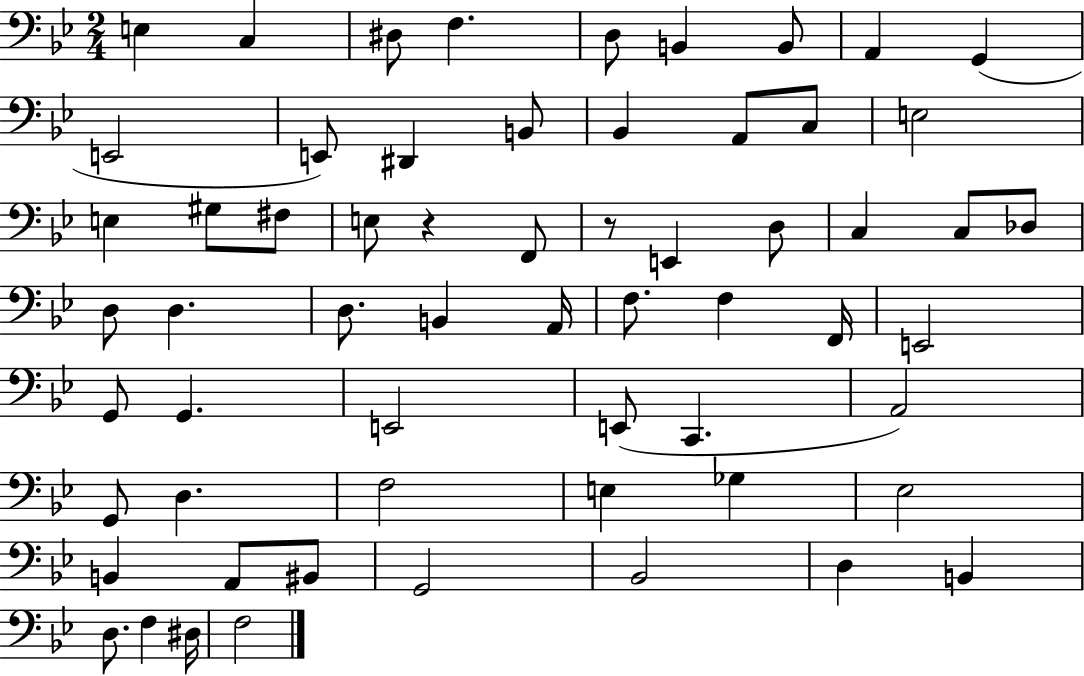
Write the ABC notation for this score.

X:1
T:
M:2/4
L:1/8
K:Bb clef=bass
=E,2 C,2 | ^D, F,3 | D, =B,,2 =B,, | A,,2 (G,,2 |
=E,,4 | =E,,) ^D,,2 =B,, | B,,2 A,, C, | =E,4 |
=E,2 ^G, ^F, | =E, z2 F,, | z =E,,2 D, | C,2 C, _D, |
D, D,3 | D,3/2 =B,,2 A,,/2 | F,3/2 F,2 F,,/2 | =E,,4 |
G,, G,,3 | =E,,4 | (=E,, C,,3 | A,,4) |
G,, D,3 | F,4 | =E,2 _G,2 | E,4 |
=B,,2 A,, ^B,, | G,,4 | B,,4 | D,2 =B,,2 |
D,3/2 F,2 ^D,/2 | F,4 |]